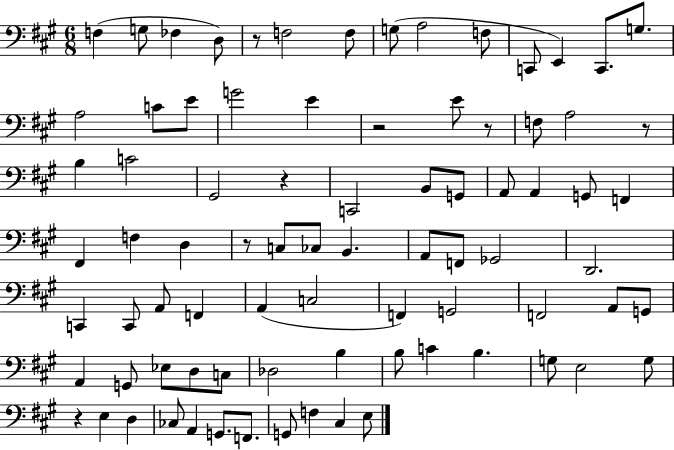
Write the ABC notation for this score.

X:1
T:
M:6/8
L:1/8
K:A clef=bass
(=F,2 =G, _F,2 D,) | z =F,4 =F, | (=G, A,4 =F, | =C,, E,,2) =C,,3/2 =G,3/2 |
A,4 =C E | =G4 E2 | z4 E z | =F, A,4 z |
B,2 =C4 | G,,4 z2 | =C,,4 B,, =G,, | A,, A,,2 =G,, =F,,2 |
F,,2 =F,2 D,2 | z =C, _C, B,,3 | A,, =F,, _G,,4 | D,,6 |
=C,,2 =C,, A,, =F,,2 | (A,,2 =C,4 | =F,,2) =G,,4 | =F,,4 A,, =G,, |
A,,2 =G,, _E, D, =C, | _D,4 B,2 | B, =C2 B,3 | =G, E,4 =G, |
z2 E,2 D,2 | _C, A,,2 =G,,3/2 =F,,3/2 | =G,, =F,2 C,2 E, |]